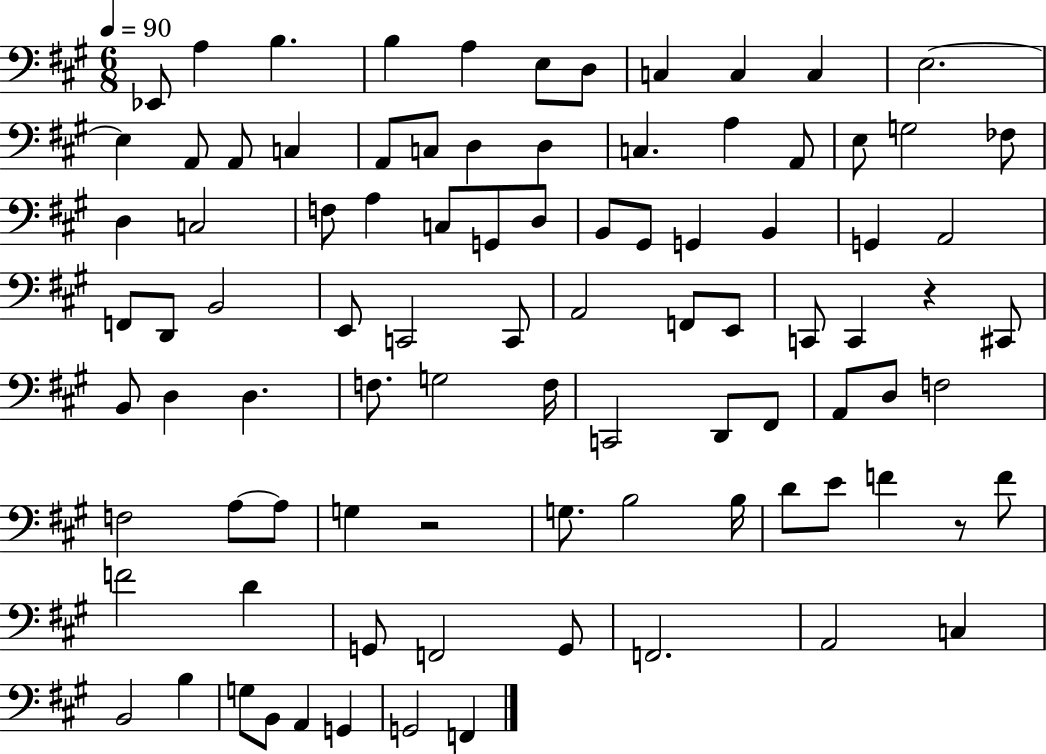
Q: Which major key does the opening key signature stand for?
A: A major